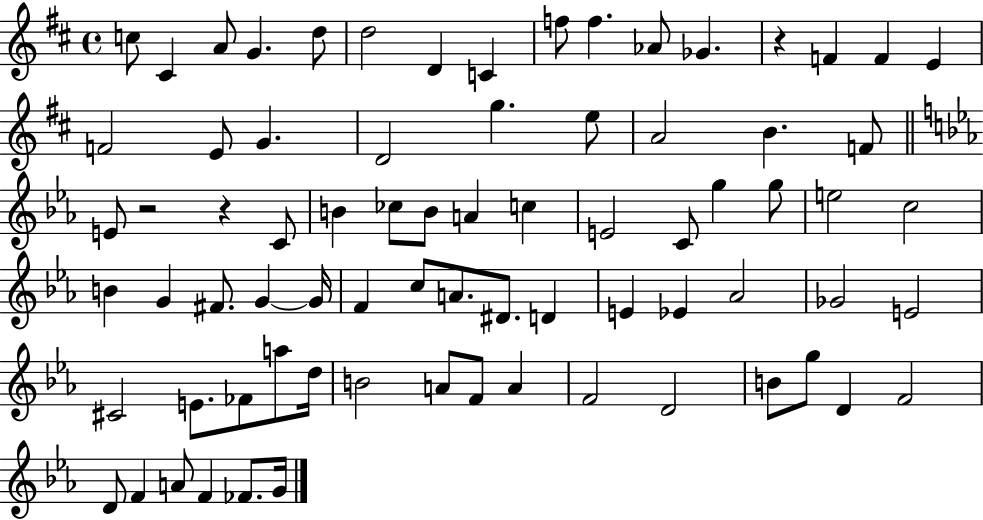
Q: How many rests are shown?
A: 3